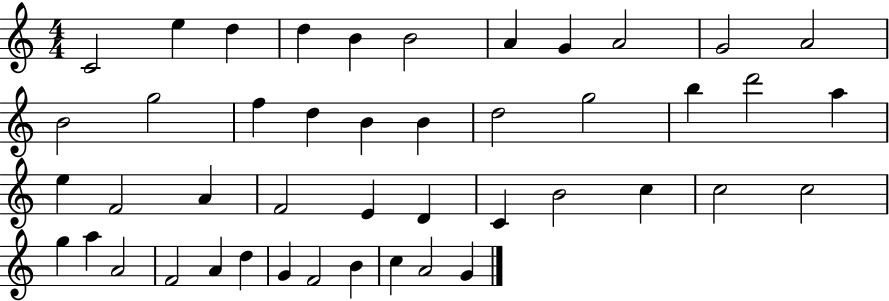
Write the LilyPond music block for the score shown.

{
  \clef treble
  \numericTimeSignature
  \time 4/4
  \key c \major
  c'2 e''4 d''4 | d''4 b'4 b'2 | a'4 g'4 a'2 | g'2 a'2 | \break b'2 g''2 | f''4 d''4 b'4 b'4 | d''2 g''2 | b''4 d'''2 a''4 | \break e''4 f'2 a'4 | f'2 e'4 d'4 | c'4 b'2 c''4 | c''2 c''2 | \break g''4 a''4 a'2 | f'2 a'4 d''4 | g'4 f'2 b'4 | c''4 a'2 g'4 | \break \bar "|."
}